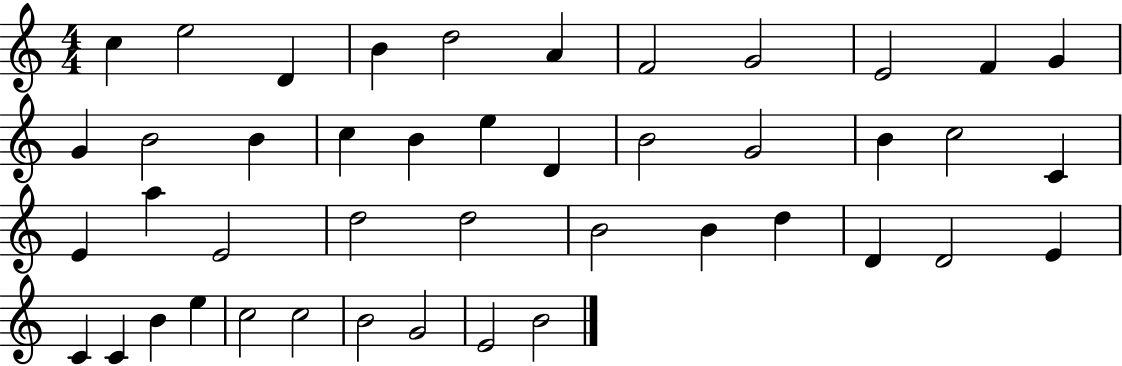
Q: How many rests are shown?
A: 0